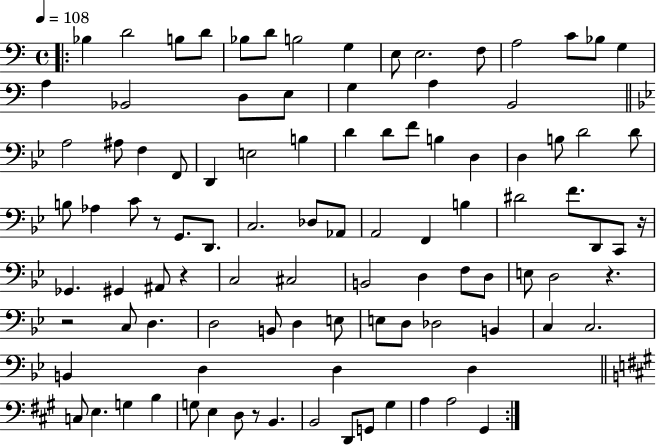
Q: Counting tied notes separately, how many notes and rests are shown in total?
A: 101